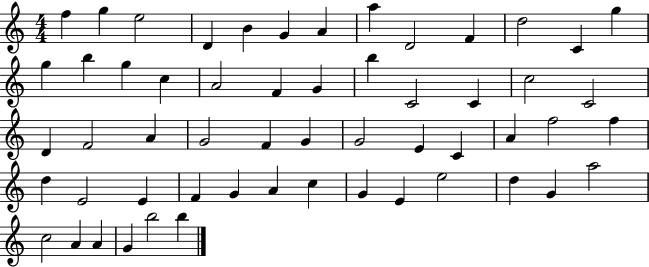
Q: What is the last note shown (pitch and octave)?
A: B5